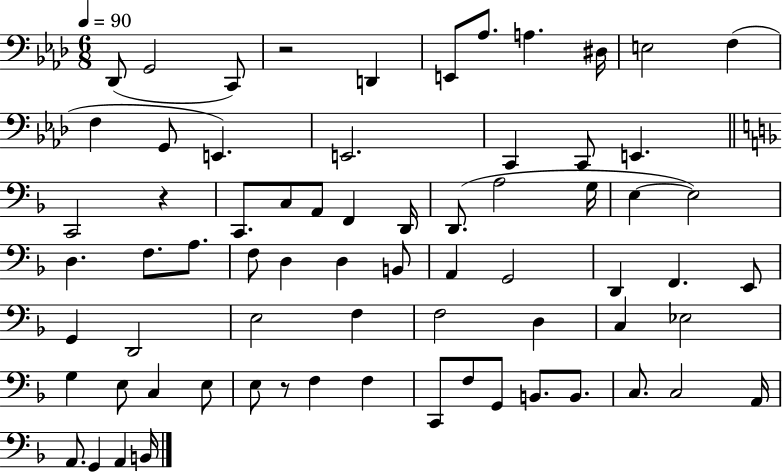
{
  \clef bass
  \numericTimeSignature
  \time 6/8
  \key aes \major
  \tempo 4 = 90
  des,8( g,2 c,8) | r2 d,4 | e,8 aes8. a4. dis16 | e2 f4( | \break f4 g,8 e,4.) | e,2. | c,4 c,8 e,4. | \bar "||" \break \key f \major c,2 r4 | c,8. c8 a,8 f,4 d,16 | d,8.( a2 g16 | e4~ e2) | \break d4. f8. a8. | f8 d4 d4 b,8 | a,4 g,2 | d,4 f,4. e,8 | \break g,4 d,2 | e2 f4 | f2 d4 | c4 ees2 | \break g4 e8 c4 e8 | e8 r8 f4 f4 | c,8 f8 g,8 b,8. b,8. | c8. c2 a,16 | \break a,8. g,4 a,4 b,16 | \bar "|."
}